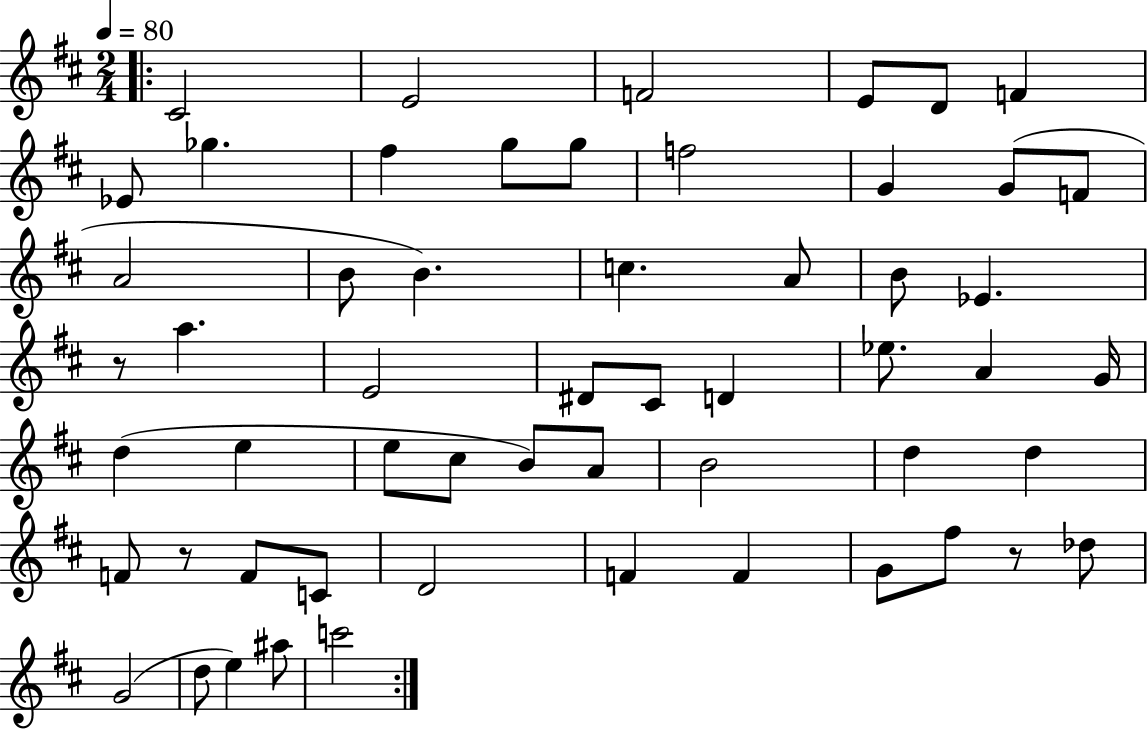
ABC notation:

X:1
T:
M:2/4
L:1/8
Q:1/4=80
K:D
|: C4 | E4 | =F4 | E D =F2 |
_E _g3 | f2 g g | =f4 | G2 (G =F |
A4 | B B3) | =c3 A | B _E3 |
z a3 | E4 | ^D C =D2 | _e3/2 A2 G/2 |
(d2 e2 | e c B) A | B4 | d2 d2 |
=F z =F =C | D4 | =F2 =F2 | G f z _d |
(G4 | d e2) ^a | =c'4 :|